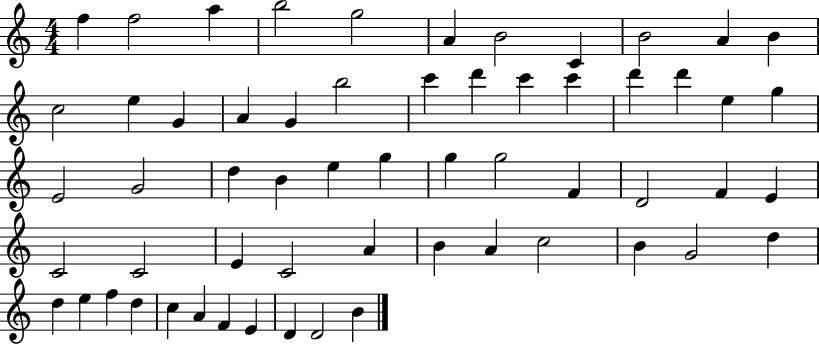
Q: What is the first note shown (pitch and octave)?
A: F5